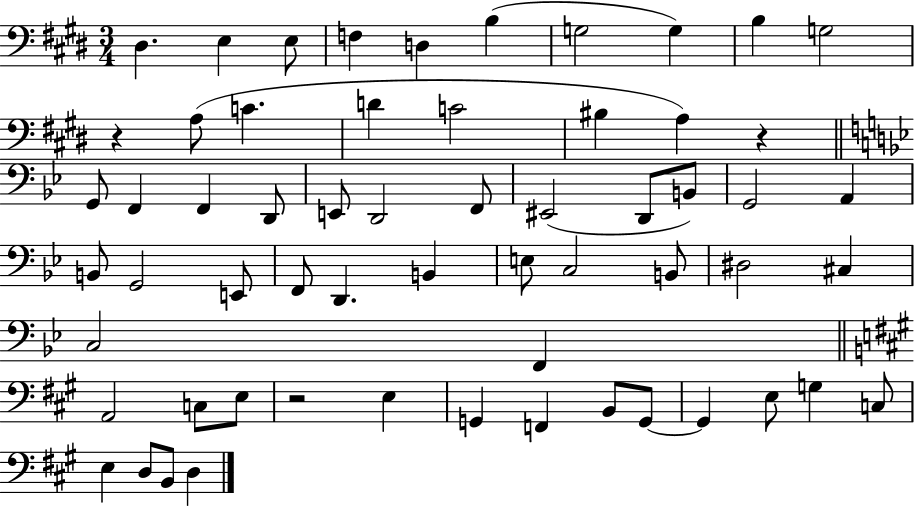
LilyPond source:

{
  \clef bass
  \numericTimeSignature
  \time 3/4
  \key e \major
  dis4. e4 e8 | f4 d4 b4( | g2 g4) | b4 g2 | \break r4 a8( c'4. | d'4 c'2 | bis4 a4) r4 | \bar "||" \break \key bes \major g,8 f,4 f,4 d,8 | e,8 d,2 f,8 | eis,2( d,8 b,8) | g,2 a,4 | \break b,8 g,2 e,8 | f,8 d,4. b,4 | e8 c2 b,8 | dis2 cis4 | \break c2 f,4 | \bar "||" \break \key a \major a,2 c8 e8 | r2 e4 | g,4 f,4 b,8 g,8~ | g,4 e8 g4 c8 | \break e4 d8 b,8 d4 | \bar "|."
}